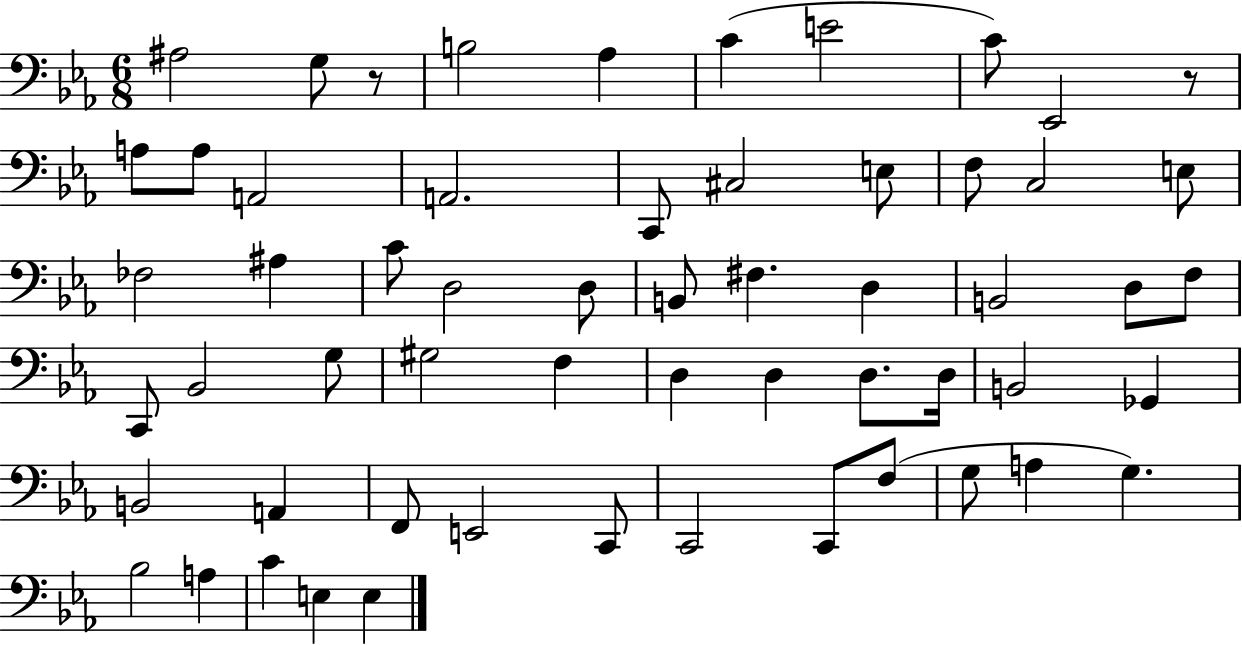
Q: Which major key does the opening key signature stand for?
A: Eb major